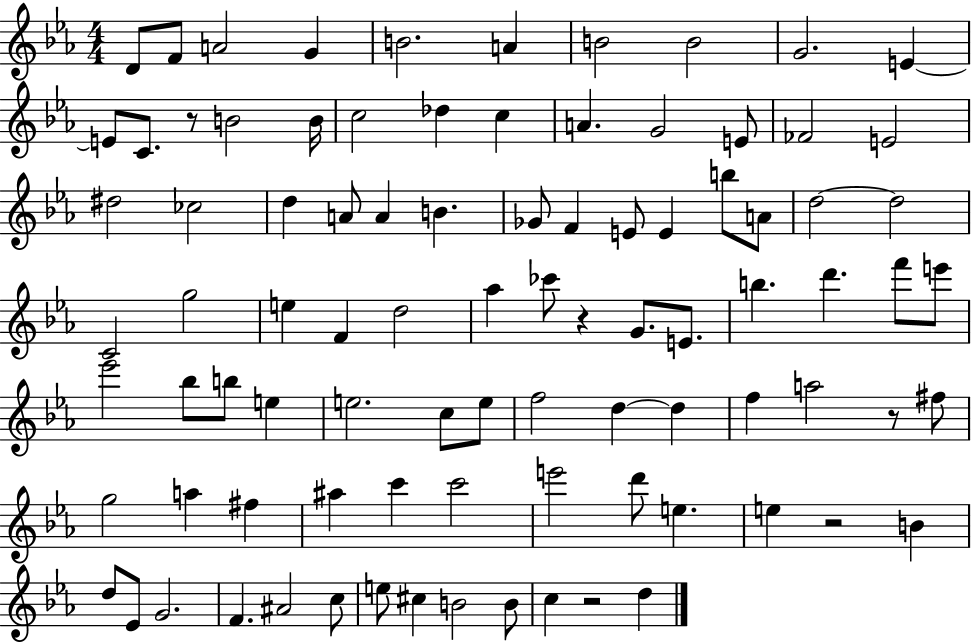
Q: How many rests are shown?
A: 5